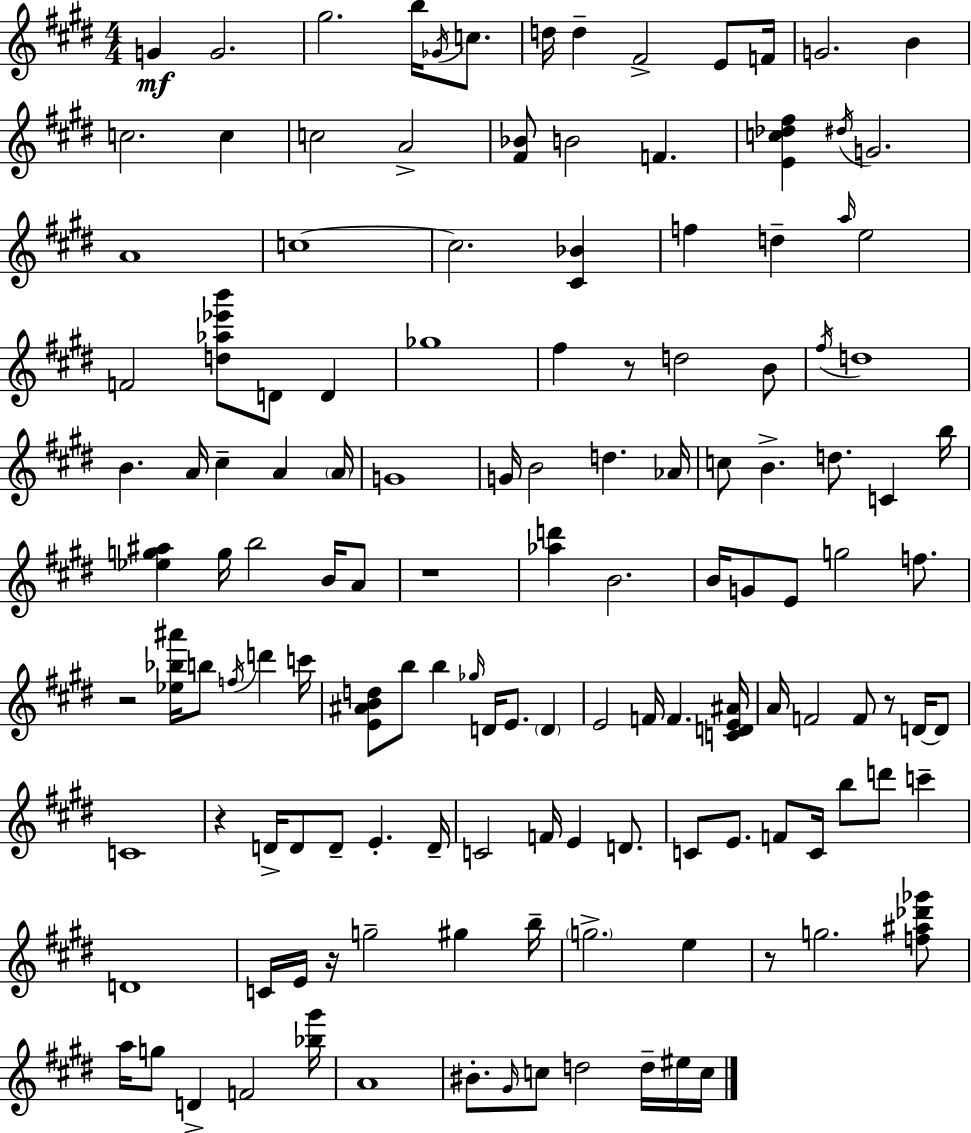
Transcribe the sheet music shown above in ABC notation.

X:1
T:
M:4/4
L:1/8
K:E
!mf!=G2 =G6 | g6 b/2 {/_G/2} =c3/2 | =d/2 !tenuto!=d2 !accent!F4 E =F/2 | =G6 B2 |
=c6 =c2 | =c4 !accent!A4 | [F_B] =B4 =F3 | [E=c_df]2 {/^d/2} =G6 |
A8 | =c8- | =c6 [^C_B]2 | =f2 !tenuto!=d2 {a/2} e4 |
=F4 [=d_a_e'b'] =D =D2 | _g8 | f2 z =d4 B | {/f/2} =d8 |
B3 A/2 !tenuto!c2 A2 A/2 | =G8 | =G/2 B4 =d3 _A/2 | =c !accent!B3 =d3/2 =C2 b/2 |
[_e=g^a]2 =g/2 b4 B/2 =A | z8 | [_a=d']2 B6 | B/2 =G E =g4 =f3/2 |
z4 [_e_b^a']/2 =b {/=f/2} =d'2 =c'/2 | [E^AB=d] b b2 {_g/2} =D/2 E3/2 =D2 | E4 =F/2 =F3 [=C=DE^A]/2 | A/2 =F4 =F z =D/2- =D |
=C8 | z2 !accent!=D/2 =D !tenuto!=D .E3 !tenuto!=D/2 | =C4 =F/2 E2 =D3/2 | =C E3/2 =F =C/2 b =d' !tenuto!=c'2 |
=D8 | =C/2 E/2 z/2 !tenuto!=g4 ^g2 !tenuto!b/2 | !accent!=g6 e2 | z =g6 [=f^a_d'_g'] |
a/2 =g !accent!=D2 =F4 [_b^g']/2 | A8 | .^B3/2 {G/2} =c =d4 !tenuto!=d/2 ^e/2 =c/2 |]